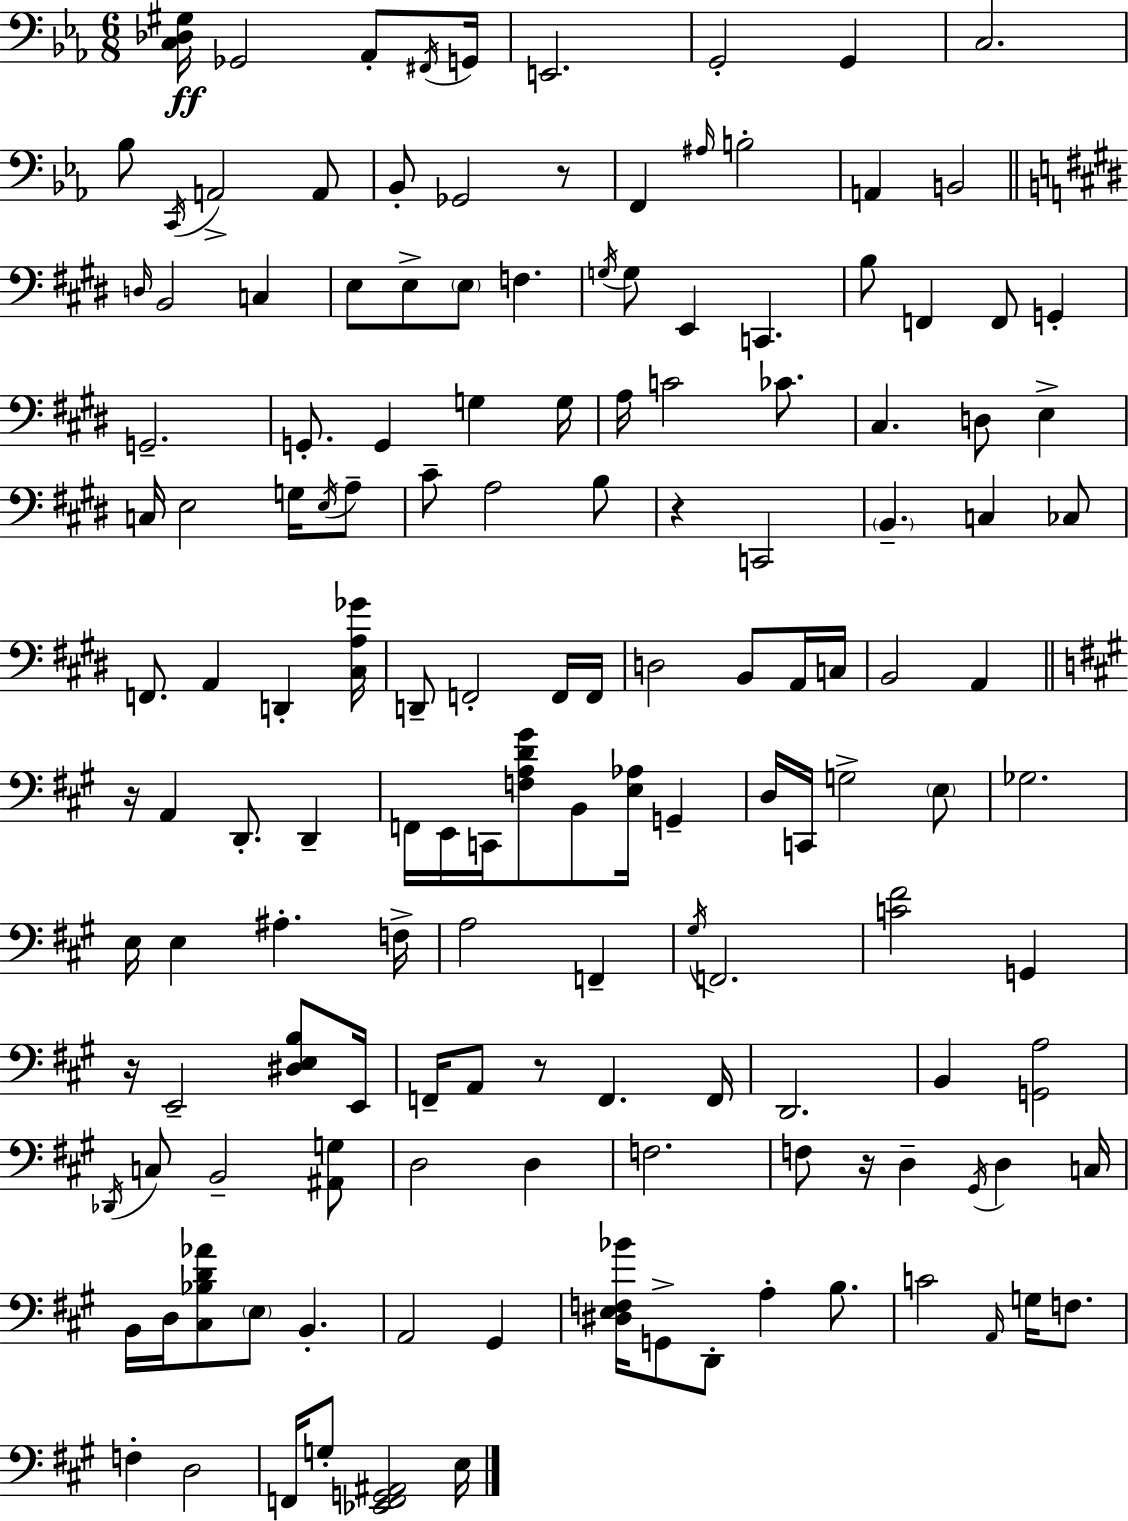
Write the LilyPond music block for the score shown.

{
  \clef bass
  \numericTimeSignature
  \time 6/8
  \key c \minor
  <c des gis>16\ff ges,2 aes,8-. \acciaccatura { fis,16 } g,16 | e,2. | g,2-. g,4 | c2. | \break bes8 \acciaccatura { c,16 } a,2-> a,8 | bes,8-. ges,2 r8 | f,4 \grace { ais16 } b2-. | a,4 b,2 | \break \bar "||" \break \key e \major \grace { d16 } b,2 c4 | e8 e8-> \parenthesize e8 f4. | \acciaccatura { g16 } g8 e,4 c,4. | b8 f,4 f,8 g,4-. | \break g,2.-- | g,8.-. g,4 g4 g16 | a16 c'2 ces'8. | cis4. d8 e4-> | \break c16 e2 g16 \acciaccatura { e16 } a8-- | cis'8-- a2 b8 | r4 c,2 | \parenthesize b,4.-- c4 ces8 | \break f,8. a,4 d,4-. <cis a ges'>16 | d,8-- f,2-. f,16 f,16 | d2 b,8 a,16 c16 | b,2 a,4 | \break \bar "||" \break \key a \major r16 a,4 d,8.-. d,4-- | f,16 e,16 c,16 <f a d' gis'>8 b,8 <e aes>16 g,4-- | d16 c,16 g2-> \parenthesize e8 | ges2. | \break e16 e4 ais4.-. f16-> | a2 f,4-- | \acciaccatura { gis16 } f,2. | <c' fis'>2 g,4 | \break r16 e,2-- <dis e b>8 e,16 | f,16-- a,8 r8 f,4. f,16 | d,2. | b,4 <g, a>2 | \break \acciaccatura { des,16 } c8 b,2-- <ais, g>8 | d2 d4 | f2. | f8 r16 d4-- \acciaccatura { gis,16 } d4 c16 | \break b,16 d16 <cis bes d' aes'>8 \parenthesize e8 b,4.-. | a,2 gis,4 | <dis e f bes'>16 g,8-> d,8-. a4-. b8. | c'2 \grace { a,16 } g16 f8. | \break f4-. d2 | f,16 g8-. <ees, f, g, ais,>2 e16 | \bar "|."
}